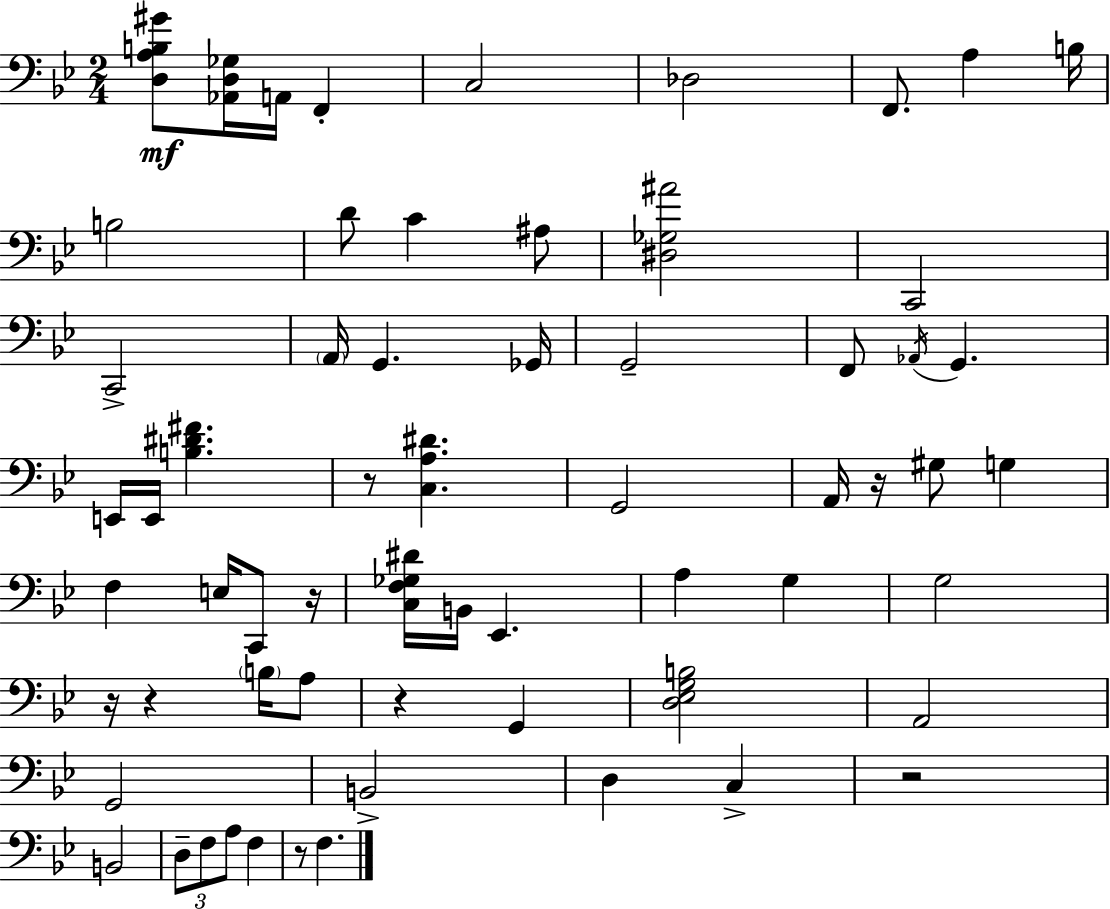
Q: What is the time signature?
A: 2/4